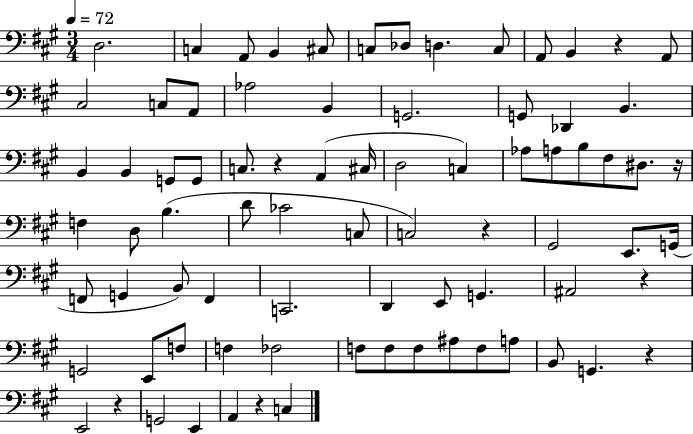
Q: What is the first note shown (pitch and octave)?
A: D3